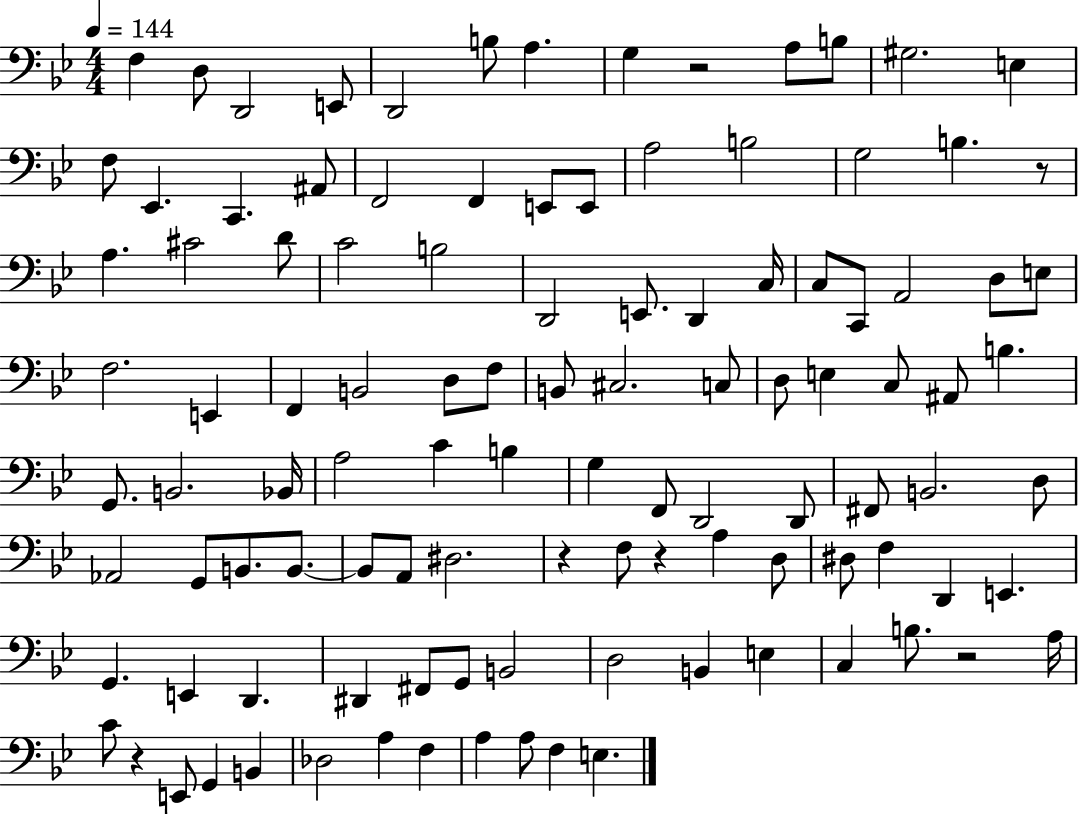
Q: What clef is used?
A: bass